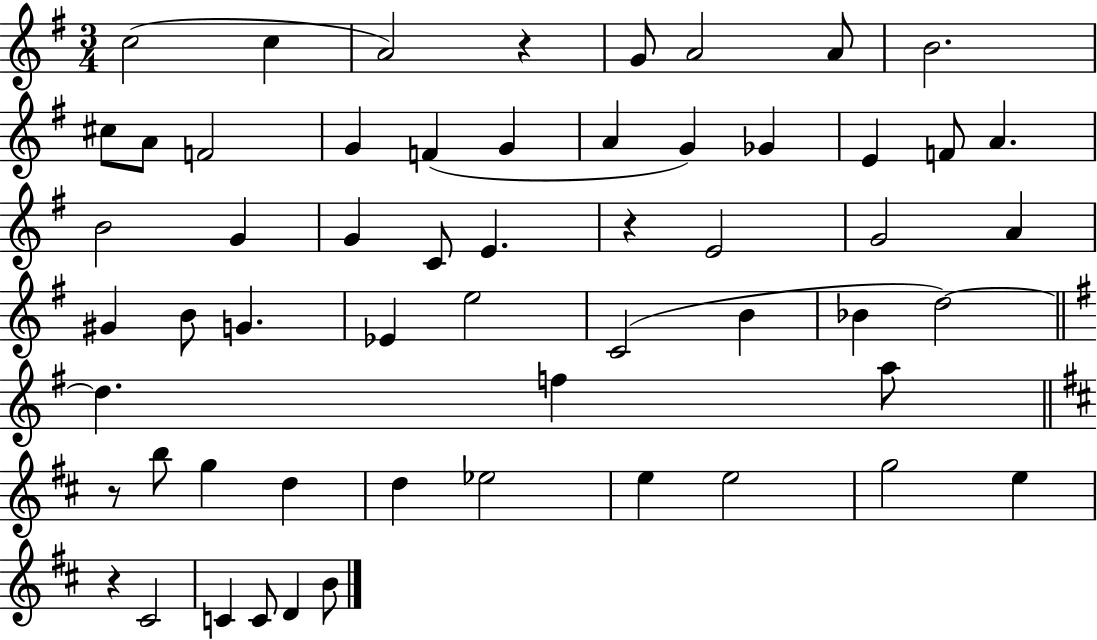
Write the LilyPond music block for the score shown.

{
  \clef treble
  \numericTimeSignature
  \time 3/4
  \key g \major
  c''2( c''4 | a'2) r4 | g'8 a'2 a'8 | b'2. | \break cis''8 a'8 f'2 | g'4 f'4( g'4 | a'4 g'4) ges'4 | e'4 f'8 a'4. | \break b'2 g'4 | g'4 c'8 e'4. | r4 e'2 | g'2 a'4 | \break gis'4 b'8 g'4. | ees'4 e''2 | c'2( b'4 | bes'4 d''2~) | \break \bar "||" \break \key g \major d''4. f''4 a''8 | \bar "||" \break \key b \minor r8 b''8 g''4 d''4 | d''4 ees''2 | e''4 e''2 | g''2 e''4 | \break r4 cis'2 | c'4 c'8 d'4 b'8 | \bar "|."
}